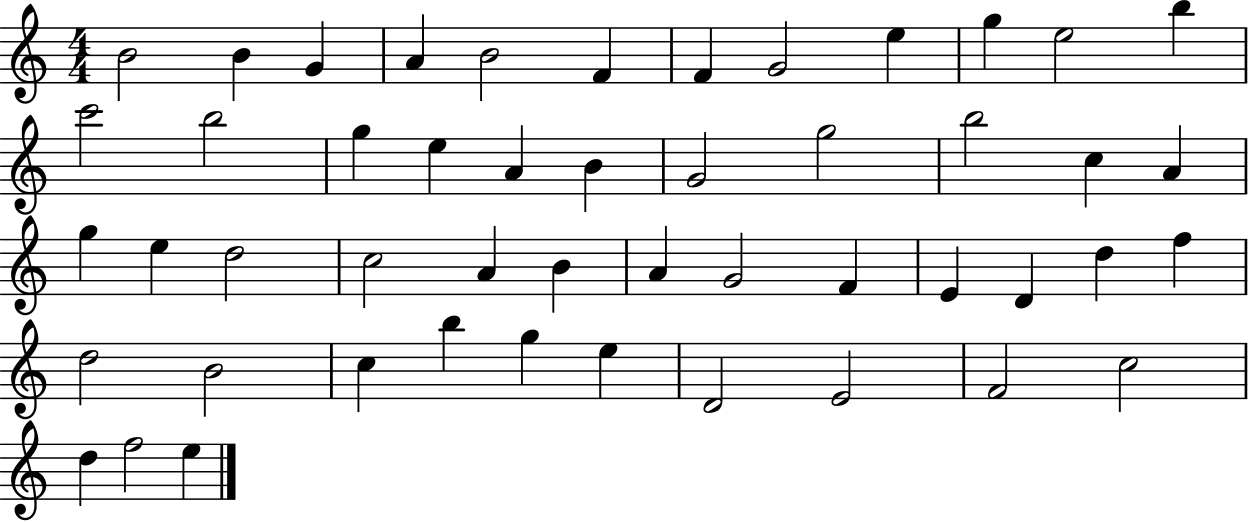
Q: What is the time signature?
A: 4/4